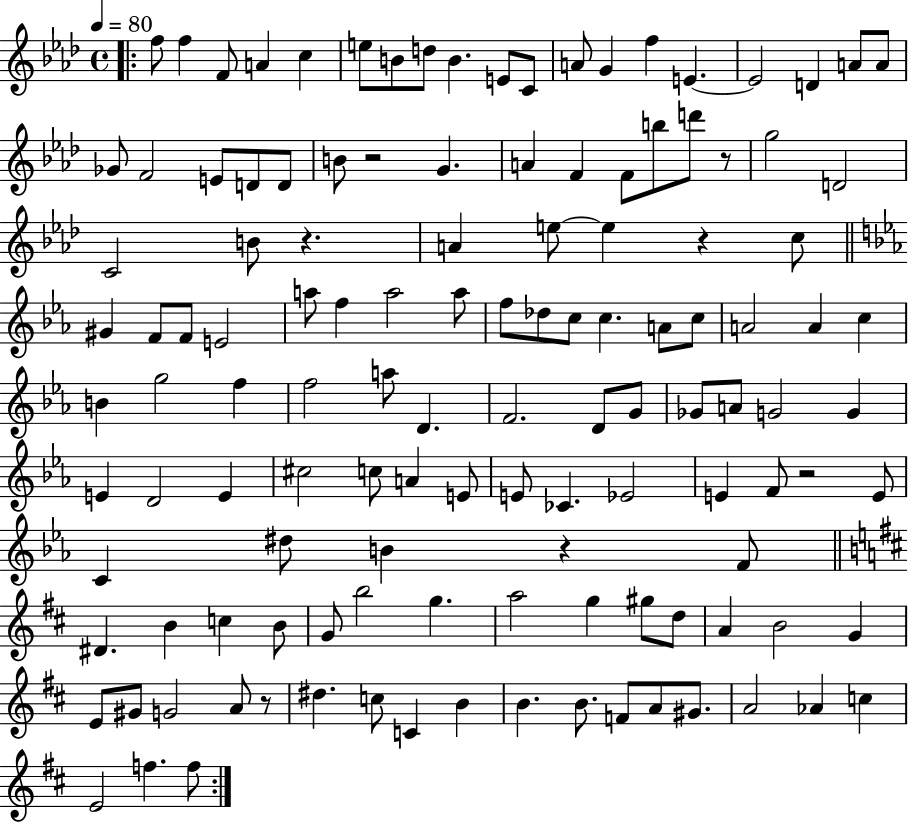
{
  \clef treble
  \time 4/4
  \defaultTimeSignature
  \key aes \major
  \tempo 4 = 80
  \repeat volta 2 { \bar ".|:" f''8 f''4 f'8 a'4 c''4 | e''8 b'8 d''8 b'4. e'8 c'8 | a'8 g'4 f''4 e'4.~ | e'2 d'4 a'8 a'8 | \break ges'8 f'2 e'8 d'8 d'8 | b'8 r2 g'4. | a'4 f'4 f'8 b''8 d'''8 r8 | g''2 d'2 | \break c'2 b'8 r4. | a'4 e''8~ e''4 r4 c''8 | \bar "||" \break \key ees \major gis'4 f'8 f'8 e'2 | a''8 f''4 a''2 a''8 | f''8 des''8 c''8 c''4. a'8 c''8 | a'2 a'4 c''4 | \break b'4 g''2 f''4 | f''2 a''8 d'4. | f'2. d'8 g'8 | ges'8 a'8 g'2 g'4 | \break e'4 d'2 e'4 | cis''2 c''8 a'4 e'8 | e'8 ces'4. ees'2 | e'4 f'8 r2 e'8 | \break c'4 dis''8 b'4 r4 f'8 | \bar "||" \break \key d \major dis'4. b'4 c''4 b'8 | g'8 b''2 g''4. | a''2 g''4 gis''8 d''8 | a'4 b'2 g'4 | \break e'8 gis'8 g'2 a'8 r8 | dis''4. c''8 c'4 b'4 | b'4. b'8. f'8 a'8 gis'8. | a'2 aes'4 c''4 | \break e'2 f''4. f''8 | }
}